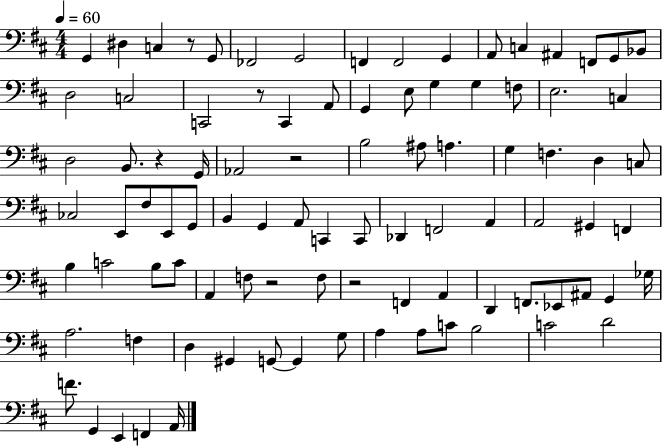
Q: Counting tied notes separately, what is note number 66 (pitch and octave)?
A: Eb2